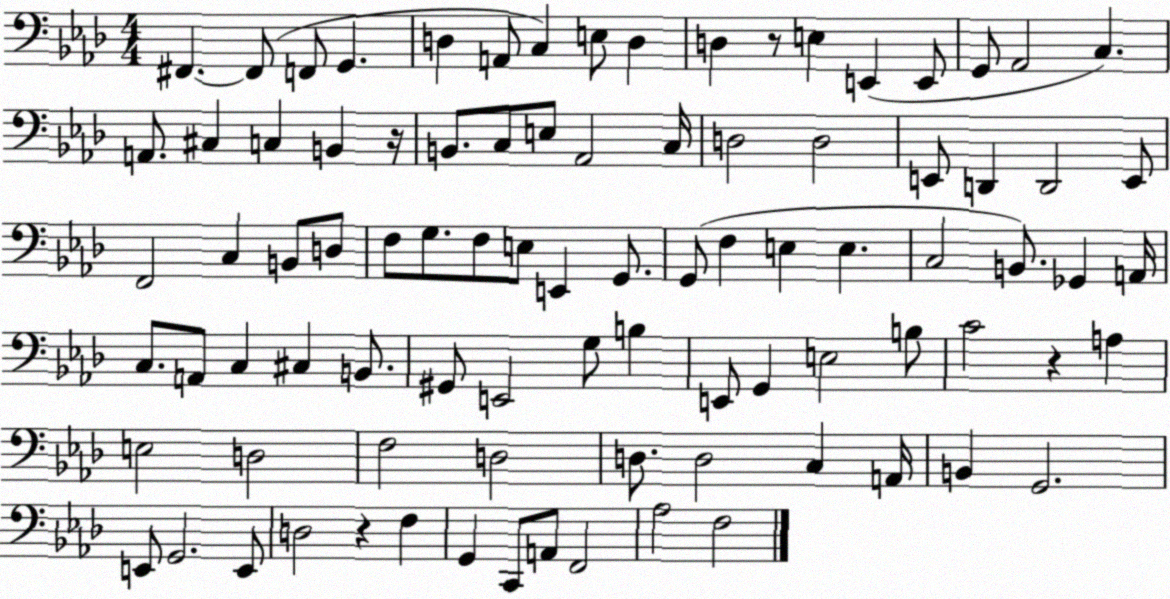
X:1
T:
M:4/4
L:1/8
K:Ab clef=bass
^F,,3- (^F,, =F,, G,,3 | =D,2 =A,, C,2) =E, =D,2 | =D,2 z =E,2 (=E,,2 =E,, | G,, A,,4 C,3) |
=A,,3/2 ^C,2 =C,2 =B,,2 z/2 | =B,,3/2 C, =E, A,,4 C,/2 | =D,4 =D,4 | =E,, =D,,2 =D,,4 =E,, |
F,,4 C,2 =B,, =D, | F, G,3/2 F, =E, =E,,2 G,,3/2 | (G,, F,2 =E,2 =E,3 | C,4 =B,,3/2) _G,,2 =A,,/2 |
C,3/2 =A,, C,2 ^C,2 =B,,3/2 | ^G,, =E,,4 =G, =B,2 | =E,, G,,2 =E,4 =B, | C4 z2 =A,2 |
=E,4 =D,4 | F,4 =D,4 | =D,3/2 =D,4 C,2 =A,,/2 | =B,,2 G,,6 |
=E,, G,,6 =E,, | =D,4 z2 F,2 | G,,2 C,, =A,, F,,4 | A,4 F,4 |]